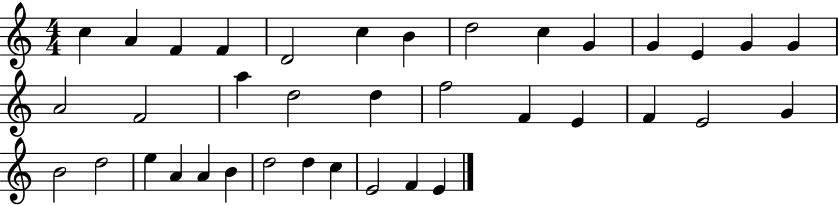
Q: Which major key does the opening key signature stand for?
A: C major